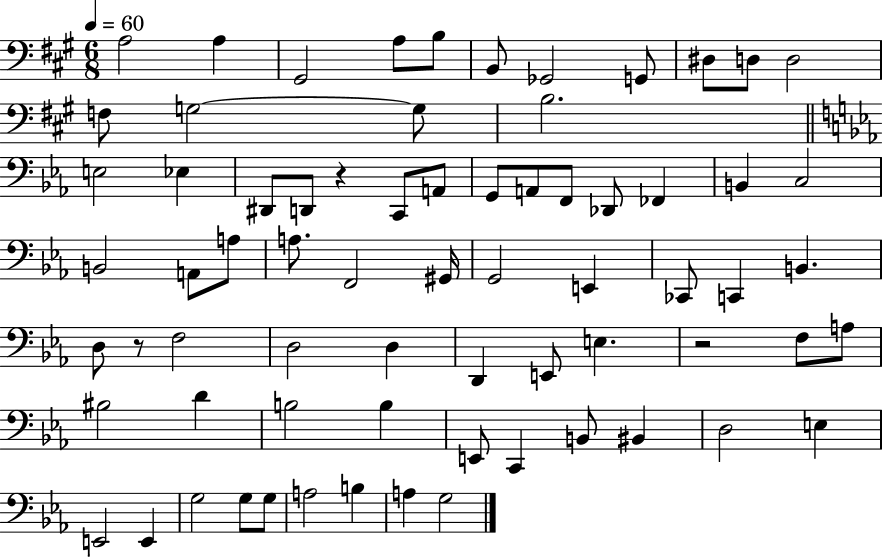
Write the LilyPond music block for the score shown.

{
  \clef bass
  \numericTimeSignature
  \time 6/8
  \key a \major
  \tempo 4 = 60
  a2 a4 | gis,2 a8 b8 | b,8 ges,2 g,8 | dis8 d8 d2 | \break f8 g2~ g8 | b2. | \bar "||" \break \key ees \major e2 ees4 | dis,8 d,8 r4 c,8 a,8 | g,8 a,8 f,8 des,8 fes,4 | b,4 c2 | \break b,2 a,8 a8 | a8. f,2 gis,16 | g,2 e,4 | ces,8 c,4 b,4. | \break d8 r8 f2 | d2 d4 | d,4 e,8 e4. | r2 f8 a8 | \break bis2 d'4 | b2 b4 | e,8 c,4 b,8 bis,4 | d2 e4 | \break e,2 e,4 | g2 g8 g8 | a2 b4 | a4 g2 | \break \bar "|."
}